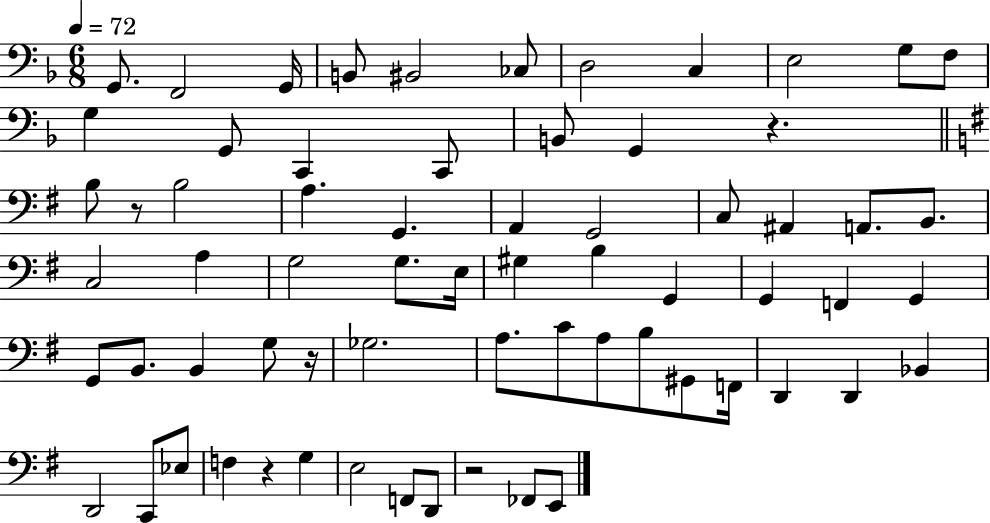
X:1
T:
M:6/8
L:1/8
Q:1/4=72
K:F clef=bass
G,,3/2 F,,4 G,,/2 | =B,, ^B,,4 _C, | D,4 C,2 | E,4 G, F, |
G,2 G,, C,,2 C,, | =B,, G,,2 z3 ||
K:G clef=bass
B, z B,4 | A,3 G,,3 | A,,2 G,,4 | C, ^A,,2 =A,,3/2 B,,3/2 |
C,4 A,2 | G,4 G,3/2 E,/2 | ^G,2 B,2 =G,,2 | G,,2 =F,,2 G,,2 |
G,, B,,3/2 B,,2 G, z/2 | _G,6 | A,3/2 C A, B, ^G,, =F,,/2 | D,,2 D,,2 _B,,2 |
D,,4 C,, _E, | =F,2 z2 G,2 | E,4 =F,, D,, | z4 _F,, E,, |]